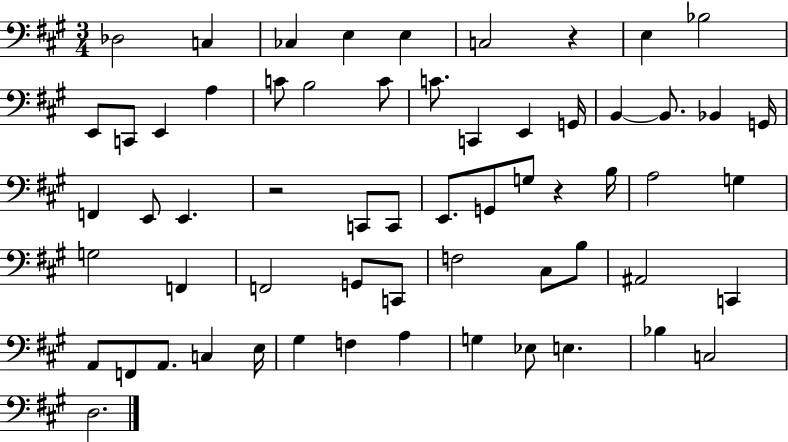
{
  \clef bass
  \numericTimeSignature
  \time 3/4
  \key a \major
  des2 c4 | ces4 e4 e4 | c2 r4 | e4 bes2 | \break e,8 c,8 e,4 a4 | c'8 b2 c'8 | c'8. c,4 e,4 g,16 | b,4~ b,8. bes,4 g,16 | \break f,4 e,8 e,4. | r2 c,8 c,8 | e,8. g,8 g8 r4 b16 | a2 g4 | \break g2 f,4 | f,2 g,8 c,8 | f2 cis8 b8 | ais,2 c,4 | \break a,8 f,8 a,8. c4 e16 | gis4 f4 a4 | g4 ees8 e4. | bes4 c2 | \break d2. | \bar "|."
}